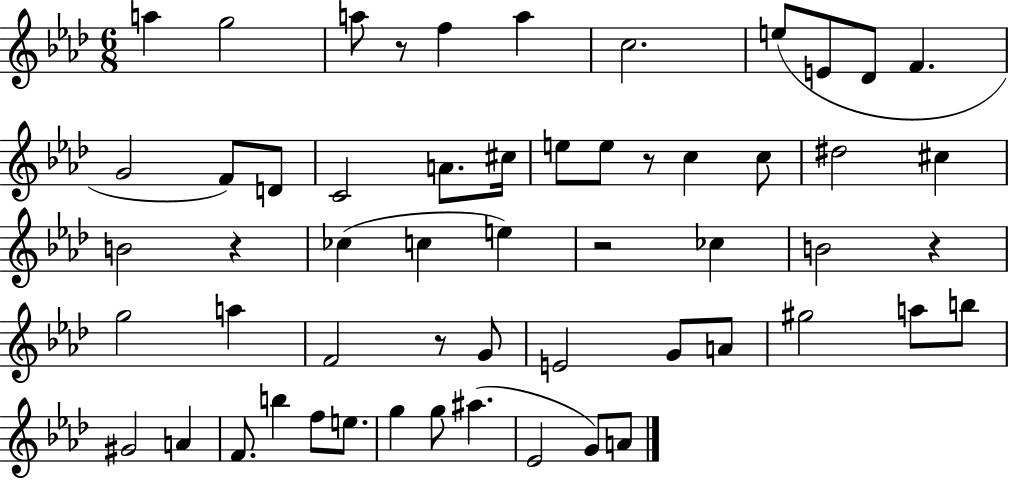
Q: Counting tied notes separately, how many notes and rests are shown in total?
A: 56